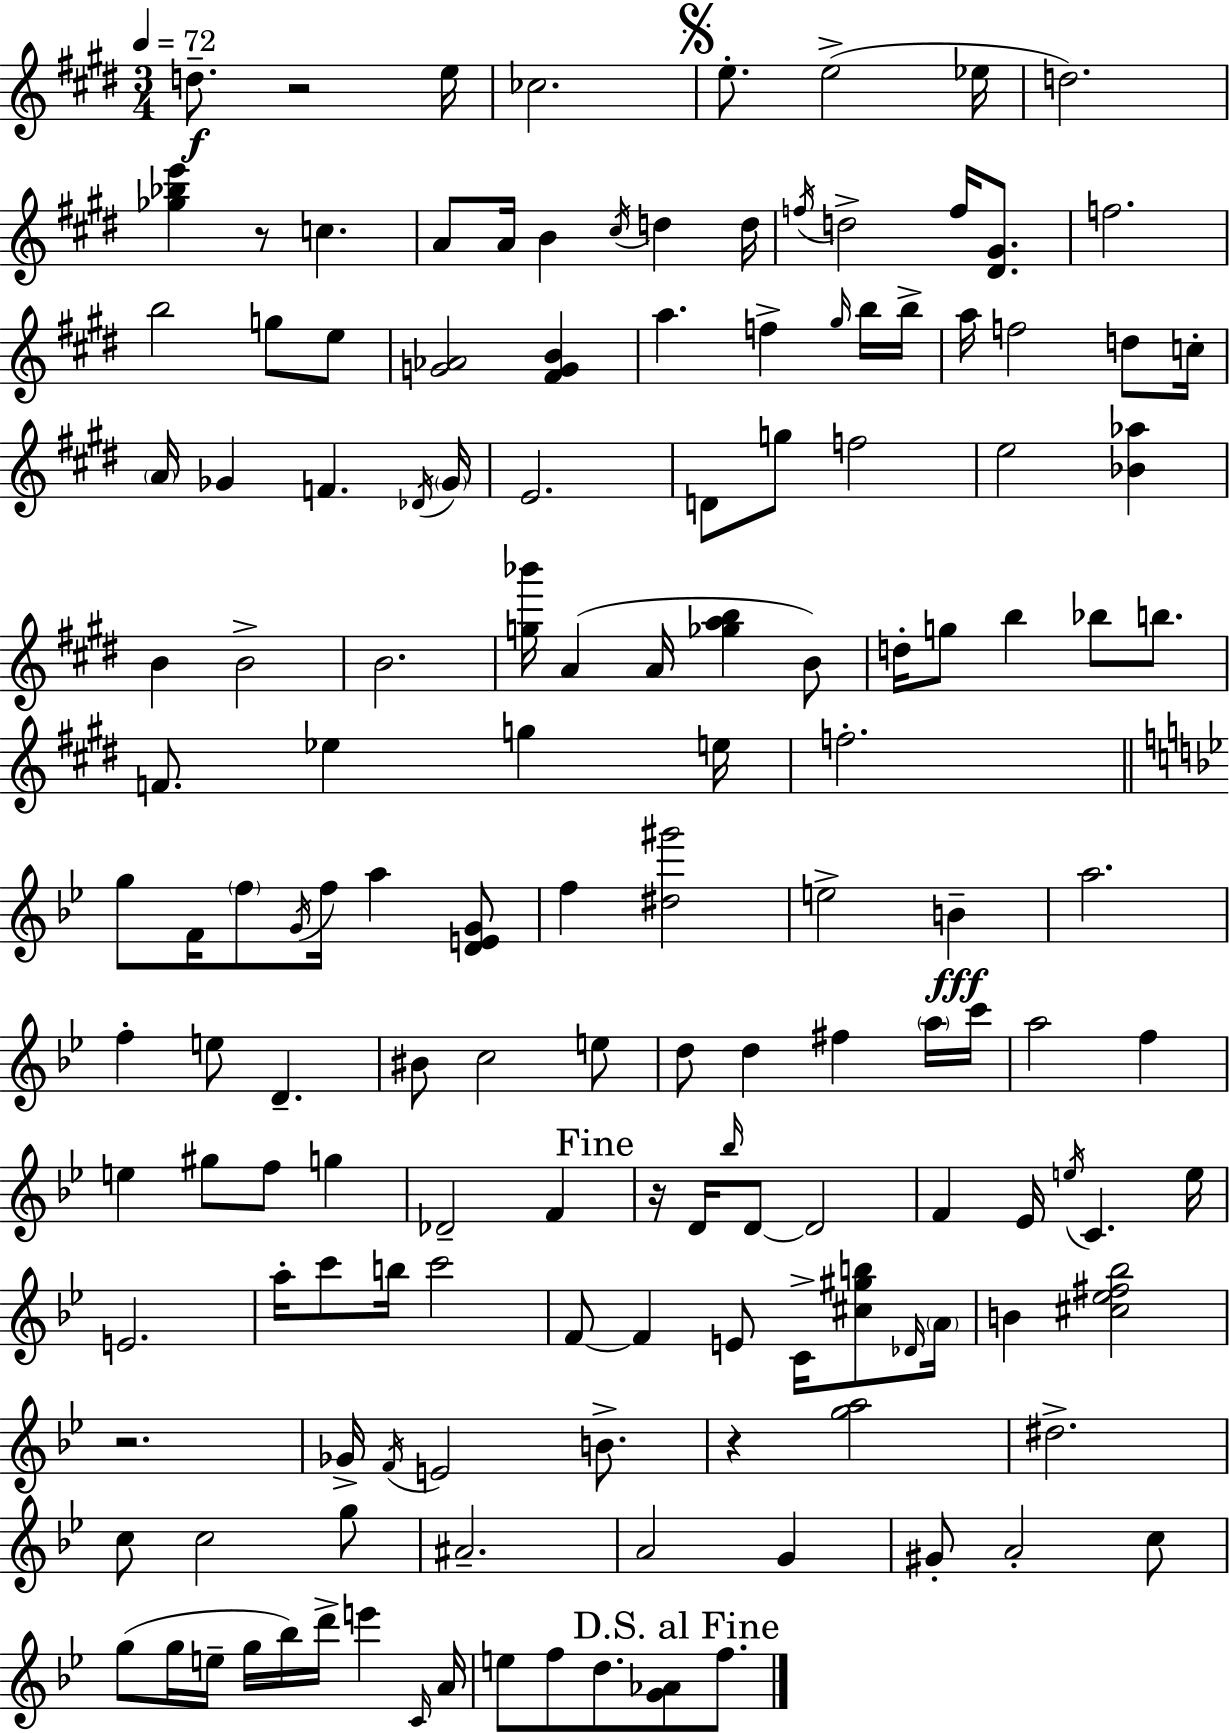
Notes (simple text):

D5/e. R/h E5/s Cb5/h. E5/e. E5/h Eb5/s D5/h. [Gb5,Bb5,E6]/q R/e C5/q. A4/e A4/s B4/q {C#5/s} D5/q D5/s {F5/s} D5/h F5/s [D#4,G#4]/e. F5/h. B5/h G5/e E5/e [G4,Ab4]/h [F#4,G4,B4]/q A5/q. F5/q {G#5/s} B5/s B5/s A5/s F5/h D5/e C5/s A4/s Gb4/q F4/q. {Db4/s} Gb4/s E4/h. D4/e G5/e F5/h E5/h [Bb4,Ab5]/q B4/q B4/h B4/h. [G5,Bb6]/s A4/q A4/s [Gb5,A5,B5]/q B4/e D5/s G5/e B5/q Bb5/e B5/e. F4/e. Eb5/q G5/q E5/s F5/h. G5/e F4/s F5/e {G4/s} F5/s A5/q [D4,E4,G4]/e F5/q [D#5,G#6]/h E5/h B4/q A5/h. F5/q E5/e D4/q. B#4/e C5/h E5/e D5/e D5/q F#5/q A5/s C6/s A5/h F5/q E5/q G#5/e F5/e G5/q Db4/h F4/q R/s D4/s {Bb5/s} D4/e D4/h F4/q Eb4/s {E5/s} C4/q. E5/s E4/h. A5/s C6/e B5/s C6/h F4/e F4/q E4/e C4/s [C#5,G#5,B5]/e {Db4/s} A4/s B4/q [C#5,Eb5,F#5,Bb5]/h R/h. Gb4/s {F4/s} E4/h B4/e. R/q [G5,A5]/h D#5/h. C5/e C5/h G5/e A#4/h. A4/h G4/q G#4/e A4/h C5/e G5/e G5/s E5/s G5/s Bb5/s D6/s E6/q {C4/s} A4/s E5/e F5/e D5/e. [G4,Ab4]/e F5/e.